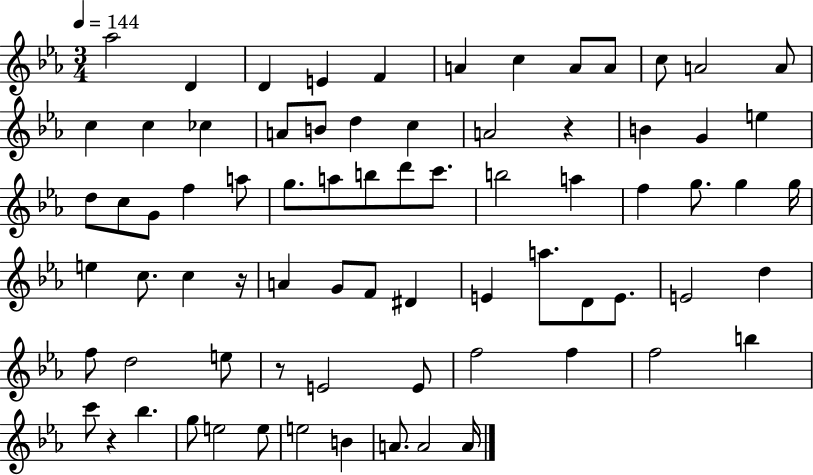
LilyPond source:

{
  \clef treble
  \numericTimeSignature
  \time 3/4
  \key ees \major
  \tempo 4 = 144
  aes''2 d'4 | d'4 e'4 f'4 | a'4 c''4 a'8 a'8 | c''8 a'2 a'8 | \break c''4 c''4 ces''4 | a'8 b'8 d''4 c''4 | a'2 r4 | b'4 g'4 e''4 | \break d''8 c''8 g'8 f''4 a''8 | g''8. a''8 b''8 d'''8 c'''8. | b''2 a''4 | f''4 g''8. g''4 g''16 | \break e''4 c''8. c''4 r16 | a'4 g'8 f'8 dis'4 | e'4 a''8. d'8 e'8. | e'2 d''4 | \break f''8 d''2 e''8 | r8 e'2 e'8 | f''2 f''4 | f''2 b''4 | \break c'''8 r4 bes''4. | g''8 e''2 e''8 | e''2 b'4 | a'8. a'2 a'16 | \break \bar "|."
}